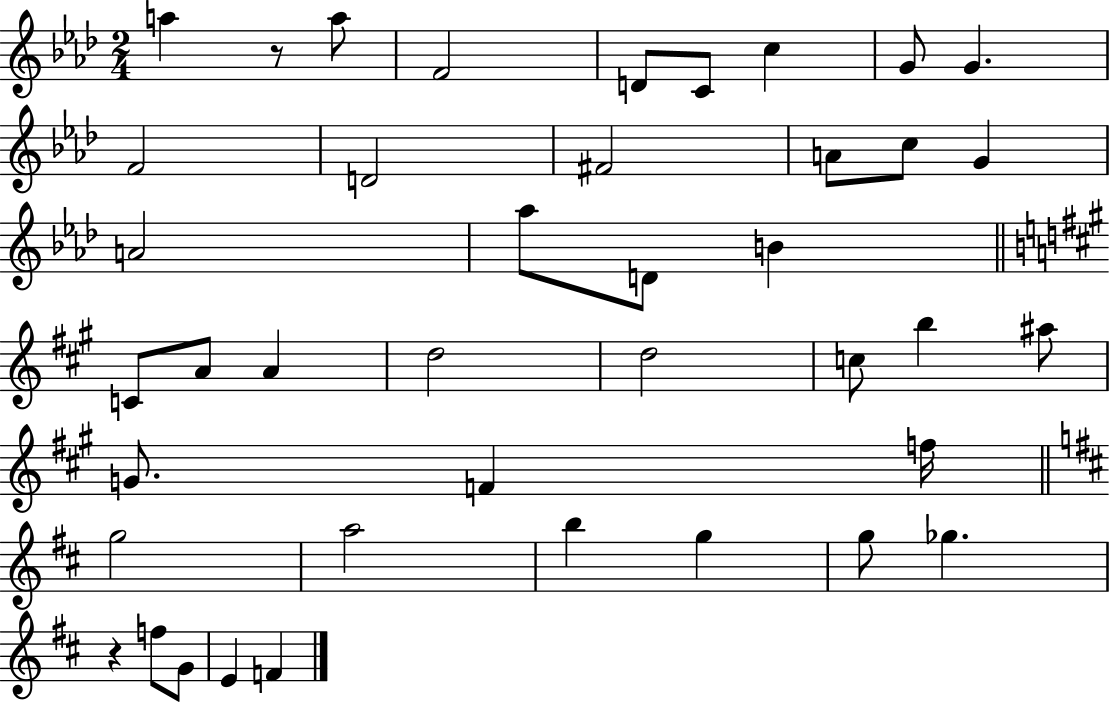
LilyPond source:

{
  \clef treble
  \numericTimeSignature
  \time 2/4
  \key aes \major
  a''4 r8 a''8 | f'2 | d'8 c'8 c''4 | g'8 g'4. | \break f'2 | d'2 | fis'2 | a'8 c''8 g'4 | \break a'2 | aes''8 d'8 b'4 | \bar "||" \break \key a \major c'8 a'8 a'4 | d''2 | d''2 | c''8 b''4 ais''8 | \break g'8. f'4 f''16 | \bar "||" \break \key d \major g''2 | a''2 | b''4 g''4 | g''8 ges''4. | \break r4 f''8 g'8 | e'4 f'4 | \bar "|."
}